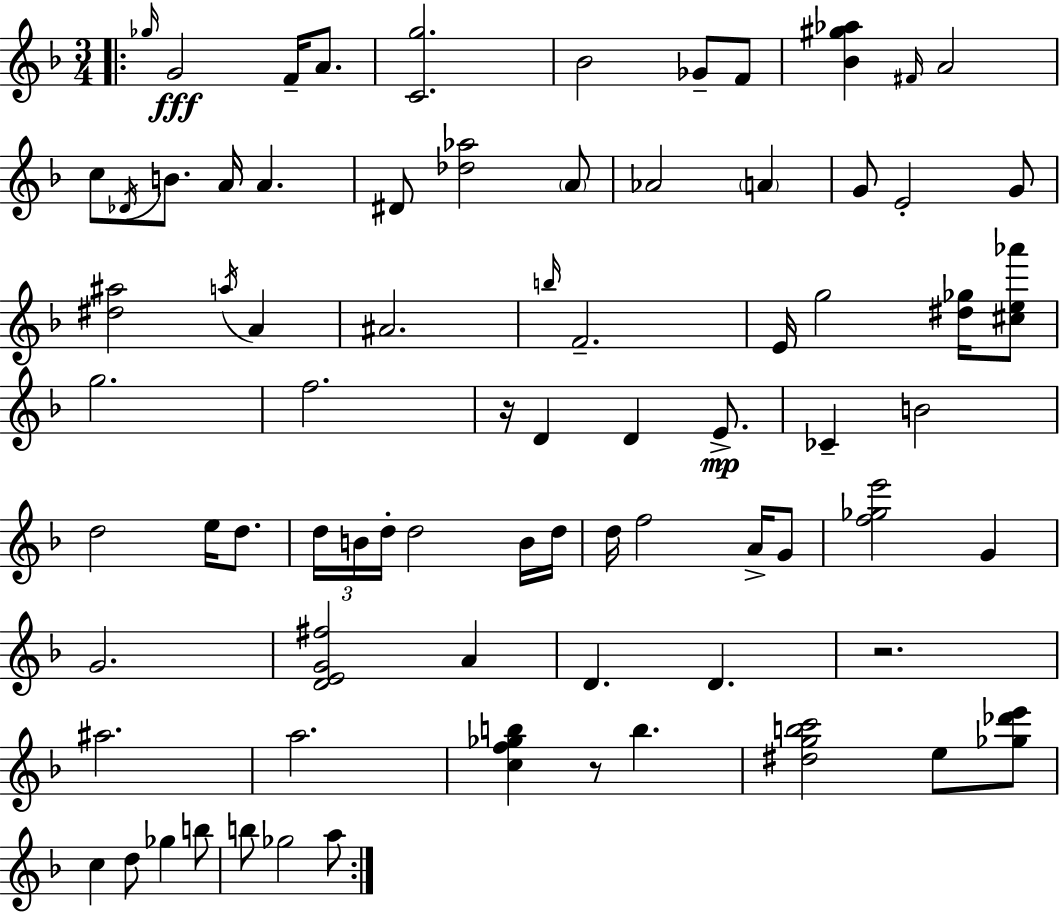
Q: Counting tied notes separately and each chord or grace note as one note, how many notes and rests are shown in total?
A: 78